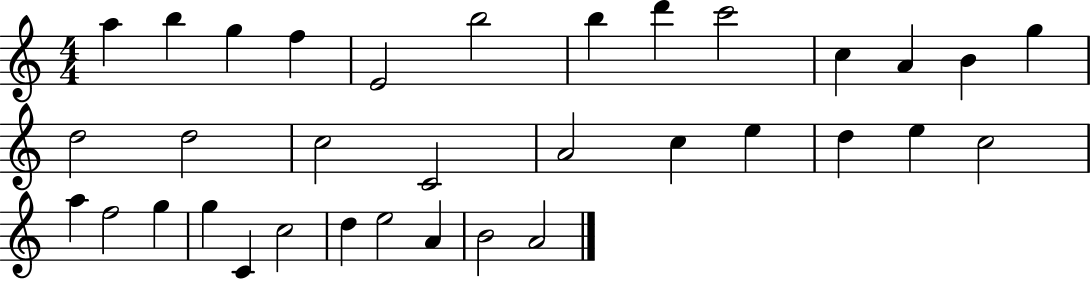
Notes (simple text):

A5/q B5/q G5/q F5/q E4/h B5/h B5/q D6/q C6/h C5/q A4/q B4/q G5/q D5/h D5/h C5/h C4/h A4/h C5/q E5/q D5/q E5/q C5/h A5/q F5/h G5/q G5/q C4/q C5/h D5/q E5/h A4/q B4/h A4/h